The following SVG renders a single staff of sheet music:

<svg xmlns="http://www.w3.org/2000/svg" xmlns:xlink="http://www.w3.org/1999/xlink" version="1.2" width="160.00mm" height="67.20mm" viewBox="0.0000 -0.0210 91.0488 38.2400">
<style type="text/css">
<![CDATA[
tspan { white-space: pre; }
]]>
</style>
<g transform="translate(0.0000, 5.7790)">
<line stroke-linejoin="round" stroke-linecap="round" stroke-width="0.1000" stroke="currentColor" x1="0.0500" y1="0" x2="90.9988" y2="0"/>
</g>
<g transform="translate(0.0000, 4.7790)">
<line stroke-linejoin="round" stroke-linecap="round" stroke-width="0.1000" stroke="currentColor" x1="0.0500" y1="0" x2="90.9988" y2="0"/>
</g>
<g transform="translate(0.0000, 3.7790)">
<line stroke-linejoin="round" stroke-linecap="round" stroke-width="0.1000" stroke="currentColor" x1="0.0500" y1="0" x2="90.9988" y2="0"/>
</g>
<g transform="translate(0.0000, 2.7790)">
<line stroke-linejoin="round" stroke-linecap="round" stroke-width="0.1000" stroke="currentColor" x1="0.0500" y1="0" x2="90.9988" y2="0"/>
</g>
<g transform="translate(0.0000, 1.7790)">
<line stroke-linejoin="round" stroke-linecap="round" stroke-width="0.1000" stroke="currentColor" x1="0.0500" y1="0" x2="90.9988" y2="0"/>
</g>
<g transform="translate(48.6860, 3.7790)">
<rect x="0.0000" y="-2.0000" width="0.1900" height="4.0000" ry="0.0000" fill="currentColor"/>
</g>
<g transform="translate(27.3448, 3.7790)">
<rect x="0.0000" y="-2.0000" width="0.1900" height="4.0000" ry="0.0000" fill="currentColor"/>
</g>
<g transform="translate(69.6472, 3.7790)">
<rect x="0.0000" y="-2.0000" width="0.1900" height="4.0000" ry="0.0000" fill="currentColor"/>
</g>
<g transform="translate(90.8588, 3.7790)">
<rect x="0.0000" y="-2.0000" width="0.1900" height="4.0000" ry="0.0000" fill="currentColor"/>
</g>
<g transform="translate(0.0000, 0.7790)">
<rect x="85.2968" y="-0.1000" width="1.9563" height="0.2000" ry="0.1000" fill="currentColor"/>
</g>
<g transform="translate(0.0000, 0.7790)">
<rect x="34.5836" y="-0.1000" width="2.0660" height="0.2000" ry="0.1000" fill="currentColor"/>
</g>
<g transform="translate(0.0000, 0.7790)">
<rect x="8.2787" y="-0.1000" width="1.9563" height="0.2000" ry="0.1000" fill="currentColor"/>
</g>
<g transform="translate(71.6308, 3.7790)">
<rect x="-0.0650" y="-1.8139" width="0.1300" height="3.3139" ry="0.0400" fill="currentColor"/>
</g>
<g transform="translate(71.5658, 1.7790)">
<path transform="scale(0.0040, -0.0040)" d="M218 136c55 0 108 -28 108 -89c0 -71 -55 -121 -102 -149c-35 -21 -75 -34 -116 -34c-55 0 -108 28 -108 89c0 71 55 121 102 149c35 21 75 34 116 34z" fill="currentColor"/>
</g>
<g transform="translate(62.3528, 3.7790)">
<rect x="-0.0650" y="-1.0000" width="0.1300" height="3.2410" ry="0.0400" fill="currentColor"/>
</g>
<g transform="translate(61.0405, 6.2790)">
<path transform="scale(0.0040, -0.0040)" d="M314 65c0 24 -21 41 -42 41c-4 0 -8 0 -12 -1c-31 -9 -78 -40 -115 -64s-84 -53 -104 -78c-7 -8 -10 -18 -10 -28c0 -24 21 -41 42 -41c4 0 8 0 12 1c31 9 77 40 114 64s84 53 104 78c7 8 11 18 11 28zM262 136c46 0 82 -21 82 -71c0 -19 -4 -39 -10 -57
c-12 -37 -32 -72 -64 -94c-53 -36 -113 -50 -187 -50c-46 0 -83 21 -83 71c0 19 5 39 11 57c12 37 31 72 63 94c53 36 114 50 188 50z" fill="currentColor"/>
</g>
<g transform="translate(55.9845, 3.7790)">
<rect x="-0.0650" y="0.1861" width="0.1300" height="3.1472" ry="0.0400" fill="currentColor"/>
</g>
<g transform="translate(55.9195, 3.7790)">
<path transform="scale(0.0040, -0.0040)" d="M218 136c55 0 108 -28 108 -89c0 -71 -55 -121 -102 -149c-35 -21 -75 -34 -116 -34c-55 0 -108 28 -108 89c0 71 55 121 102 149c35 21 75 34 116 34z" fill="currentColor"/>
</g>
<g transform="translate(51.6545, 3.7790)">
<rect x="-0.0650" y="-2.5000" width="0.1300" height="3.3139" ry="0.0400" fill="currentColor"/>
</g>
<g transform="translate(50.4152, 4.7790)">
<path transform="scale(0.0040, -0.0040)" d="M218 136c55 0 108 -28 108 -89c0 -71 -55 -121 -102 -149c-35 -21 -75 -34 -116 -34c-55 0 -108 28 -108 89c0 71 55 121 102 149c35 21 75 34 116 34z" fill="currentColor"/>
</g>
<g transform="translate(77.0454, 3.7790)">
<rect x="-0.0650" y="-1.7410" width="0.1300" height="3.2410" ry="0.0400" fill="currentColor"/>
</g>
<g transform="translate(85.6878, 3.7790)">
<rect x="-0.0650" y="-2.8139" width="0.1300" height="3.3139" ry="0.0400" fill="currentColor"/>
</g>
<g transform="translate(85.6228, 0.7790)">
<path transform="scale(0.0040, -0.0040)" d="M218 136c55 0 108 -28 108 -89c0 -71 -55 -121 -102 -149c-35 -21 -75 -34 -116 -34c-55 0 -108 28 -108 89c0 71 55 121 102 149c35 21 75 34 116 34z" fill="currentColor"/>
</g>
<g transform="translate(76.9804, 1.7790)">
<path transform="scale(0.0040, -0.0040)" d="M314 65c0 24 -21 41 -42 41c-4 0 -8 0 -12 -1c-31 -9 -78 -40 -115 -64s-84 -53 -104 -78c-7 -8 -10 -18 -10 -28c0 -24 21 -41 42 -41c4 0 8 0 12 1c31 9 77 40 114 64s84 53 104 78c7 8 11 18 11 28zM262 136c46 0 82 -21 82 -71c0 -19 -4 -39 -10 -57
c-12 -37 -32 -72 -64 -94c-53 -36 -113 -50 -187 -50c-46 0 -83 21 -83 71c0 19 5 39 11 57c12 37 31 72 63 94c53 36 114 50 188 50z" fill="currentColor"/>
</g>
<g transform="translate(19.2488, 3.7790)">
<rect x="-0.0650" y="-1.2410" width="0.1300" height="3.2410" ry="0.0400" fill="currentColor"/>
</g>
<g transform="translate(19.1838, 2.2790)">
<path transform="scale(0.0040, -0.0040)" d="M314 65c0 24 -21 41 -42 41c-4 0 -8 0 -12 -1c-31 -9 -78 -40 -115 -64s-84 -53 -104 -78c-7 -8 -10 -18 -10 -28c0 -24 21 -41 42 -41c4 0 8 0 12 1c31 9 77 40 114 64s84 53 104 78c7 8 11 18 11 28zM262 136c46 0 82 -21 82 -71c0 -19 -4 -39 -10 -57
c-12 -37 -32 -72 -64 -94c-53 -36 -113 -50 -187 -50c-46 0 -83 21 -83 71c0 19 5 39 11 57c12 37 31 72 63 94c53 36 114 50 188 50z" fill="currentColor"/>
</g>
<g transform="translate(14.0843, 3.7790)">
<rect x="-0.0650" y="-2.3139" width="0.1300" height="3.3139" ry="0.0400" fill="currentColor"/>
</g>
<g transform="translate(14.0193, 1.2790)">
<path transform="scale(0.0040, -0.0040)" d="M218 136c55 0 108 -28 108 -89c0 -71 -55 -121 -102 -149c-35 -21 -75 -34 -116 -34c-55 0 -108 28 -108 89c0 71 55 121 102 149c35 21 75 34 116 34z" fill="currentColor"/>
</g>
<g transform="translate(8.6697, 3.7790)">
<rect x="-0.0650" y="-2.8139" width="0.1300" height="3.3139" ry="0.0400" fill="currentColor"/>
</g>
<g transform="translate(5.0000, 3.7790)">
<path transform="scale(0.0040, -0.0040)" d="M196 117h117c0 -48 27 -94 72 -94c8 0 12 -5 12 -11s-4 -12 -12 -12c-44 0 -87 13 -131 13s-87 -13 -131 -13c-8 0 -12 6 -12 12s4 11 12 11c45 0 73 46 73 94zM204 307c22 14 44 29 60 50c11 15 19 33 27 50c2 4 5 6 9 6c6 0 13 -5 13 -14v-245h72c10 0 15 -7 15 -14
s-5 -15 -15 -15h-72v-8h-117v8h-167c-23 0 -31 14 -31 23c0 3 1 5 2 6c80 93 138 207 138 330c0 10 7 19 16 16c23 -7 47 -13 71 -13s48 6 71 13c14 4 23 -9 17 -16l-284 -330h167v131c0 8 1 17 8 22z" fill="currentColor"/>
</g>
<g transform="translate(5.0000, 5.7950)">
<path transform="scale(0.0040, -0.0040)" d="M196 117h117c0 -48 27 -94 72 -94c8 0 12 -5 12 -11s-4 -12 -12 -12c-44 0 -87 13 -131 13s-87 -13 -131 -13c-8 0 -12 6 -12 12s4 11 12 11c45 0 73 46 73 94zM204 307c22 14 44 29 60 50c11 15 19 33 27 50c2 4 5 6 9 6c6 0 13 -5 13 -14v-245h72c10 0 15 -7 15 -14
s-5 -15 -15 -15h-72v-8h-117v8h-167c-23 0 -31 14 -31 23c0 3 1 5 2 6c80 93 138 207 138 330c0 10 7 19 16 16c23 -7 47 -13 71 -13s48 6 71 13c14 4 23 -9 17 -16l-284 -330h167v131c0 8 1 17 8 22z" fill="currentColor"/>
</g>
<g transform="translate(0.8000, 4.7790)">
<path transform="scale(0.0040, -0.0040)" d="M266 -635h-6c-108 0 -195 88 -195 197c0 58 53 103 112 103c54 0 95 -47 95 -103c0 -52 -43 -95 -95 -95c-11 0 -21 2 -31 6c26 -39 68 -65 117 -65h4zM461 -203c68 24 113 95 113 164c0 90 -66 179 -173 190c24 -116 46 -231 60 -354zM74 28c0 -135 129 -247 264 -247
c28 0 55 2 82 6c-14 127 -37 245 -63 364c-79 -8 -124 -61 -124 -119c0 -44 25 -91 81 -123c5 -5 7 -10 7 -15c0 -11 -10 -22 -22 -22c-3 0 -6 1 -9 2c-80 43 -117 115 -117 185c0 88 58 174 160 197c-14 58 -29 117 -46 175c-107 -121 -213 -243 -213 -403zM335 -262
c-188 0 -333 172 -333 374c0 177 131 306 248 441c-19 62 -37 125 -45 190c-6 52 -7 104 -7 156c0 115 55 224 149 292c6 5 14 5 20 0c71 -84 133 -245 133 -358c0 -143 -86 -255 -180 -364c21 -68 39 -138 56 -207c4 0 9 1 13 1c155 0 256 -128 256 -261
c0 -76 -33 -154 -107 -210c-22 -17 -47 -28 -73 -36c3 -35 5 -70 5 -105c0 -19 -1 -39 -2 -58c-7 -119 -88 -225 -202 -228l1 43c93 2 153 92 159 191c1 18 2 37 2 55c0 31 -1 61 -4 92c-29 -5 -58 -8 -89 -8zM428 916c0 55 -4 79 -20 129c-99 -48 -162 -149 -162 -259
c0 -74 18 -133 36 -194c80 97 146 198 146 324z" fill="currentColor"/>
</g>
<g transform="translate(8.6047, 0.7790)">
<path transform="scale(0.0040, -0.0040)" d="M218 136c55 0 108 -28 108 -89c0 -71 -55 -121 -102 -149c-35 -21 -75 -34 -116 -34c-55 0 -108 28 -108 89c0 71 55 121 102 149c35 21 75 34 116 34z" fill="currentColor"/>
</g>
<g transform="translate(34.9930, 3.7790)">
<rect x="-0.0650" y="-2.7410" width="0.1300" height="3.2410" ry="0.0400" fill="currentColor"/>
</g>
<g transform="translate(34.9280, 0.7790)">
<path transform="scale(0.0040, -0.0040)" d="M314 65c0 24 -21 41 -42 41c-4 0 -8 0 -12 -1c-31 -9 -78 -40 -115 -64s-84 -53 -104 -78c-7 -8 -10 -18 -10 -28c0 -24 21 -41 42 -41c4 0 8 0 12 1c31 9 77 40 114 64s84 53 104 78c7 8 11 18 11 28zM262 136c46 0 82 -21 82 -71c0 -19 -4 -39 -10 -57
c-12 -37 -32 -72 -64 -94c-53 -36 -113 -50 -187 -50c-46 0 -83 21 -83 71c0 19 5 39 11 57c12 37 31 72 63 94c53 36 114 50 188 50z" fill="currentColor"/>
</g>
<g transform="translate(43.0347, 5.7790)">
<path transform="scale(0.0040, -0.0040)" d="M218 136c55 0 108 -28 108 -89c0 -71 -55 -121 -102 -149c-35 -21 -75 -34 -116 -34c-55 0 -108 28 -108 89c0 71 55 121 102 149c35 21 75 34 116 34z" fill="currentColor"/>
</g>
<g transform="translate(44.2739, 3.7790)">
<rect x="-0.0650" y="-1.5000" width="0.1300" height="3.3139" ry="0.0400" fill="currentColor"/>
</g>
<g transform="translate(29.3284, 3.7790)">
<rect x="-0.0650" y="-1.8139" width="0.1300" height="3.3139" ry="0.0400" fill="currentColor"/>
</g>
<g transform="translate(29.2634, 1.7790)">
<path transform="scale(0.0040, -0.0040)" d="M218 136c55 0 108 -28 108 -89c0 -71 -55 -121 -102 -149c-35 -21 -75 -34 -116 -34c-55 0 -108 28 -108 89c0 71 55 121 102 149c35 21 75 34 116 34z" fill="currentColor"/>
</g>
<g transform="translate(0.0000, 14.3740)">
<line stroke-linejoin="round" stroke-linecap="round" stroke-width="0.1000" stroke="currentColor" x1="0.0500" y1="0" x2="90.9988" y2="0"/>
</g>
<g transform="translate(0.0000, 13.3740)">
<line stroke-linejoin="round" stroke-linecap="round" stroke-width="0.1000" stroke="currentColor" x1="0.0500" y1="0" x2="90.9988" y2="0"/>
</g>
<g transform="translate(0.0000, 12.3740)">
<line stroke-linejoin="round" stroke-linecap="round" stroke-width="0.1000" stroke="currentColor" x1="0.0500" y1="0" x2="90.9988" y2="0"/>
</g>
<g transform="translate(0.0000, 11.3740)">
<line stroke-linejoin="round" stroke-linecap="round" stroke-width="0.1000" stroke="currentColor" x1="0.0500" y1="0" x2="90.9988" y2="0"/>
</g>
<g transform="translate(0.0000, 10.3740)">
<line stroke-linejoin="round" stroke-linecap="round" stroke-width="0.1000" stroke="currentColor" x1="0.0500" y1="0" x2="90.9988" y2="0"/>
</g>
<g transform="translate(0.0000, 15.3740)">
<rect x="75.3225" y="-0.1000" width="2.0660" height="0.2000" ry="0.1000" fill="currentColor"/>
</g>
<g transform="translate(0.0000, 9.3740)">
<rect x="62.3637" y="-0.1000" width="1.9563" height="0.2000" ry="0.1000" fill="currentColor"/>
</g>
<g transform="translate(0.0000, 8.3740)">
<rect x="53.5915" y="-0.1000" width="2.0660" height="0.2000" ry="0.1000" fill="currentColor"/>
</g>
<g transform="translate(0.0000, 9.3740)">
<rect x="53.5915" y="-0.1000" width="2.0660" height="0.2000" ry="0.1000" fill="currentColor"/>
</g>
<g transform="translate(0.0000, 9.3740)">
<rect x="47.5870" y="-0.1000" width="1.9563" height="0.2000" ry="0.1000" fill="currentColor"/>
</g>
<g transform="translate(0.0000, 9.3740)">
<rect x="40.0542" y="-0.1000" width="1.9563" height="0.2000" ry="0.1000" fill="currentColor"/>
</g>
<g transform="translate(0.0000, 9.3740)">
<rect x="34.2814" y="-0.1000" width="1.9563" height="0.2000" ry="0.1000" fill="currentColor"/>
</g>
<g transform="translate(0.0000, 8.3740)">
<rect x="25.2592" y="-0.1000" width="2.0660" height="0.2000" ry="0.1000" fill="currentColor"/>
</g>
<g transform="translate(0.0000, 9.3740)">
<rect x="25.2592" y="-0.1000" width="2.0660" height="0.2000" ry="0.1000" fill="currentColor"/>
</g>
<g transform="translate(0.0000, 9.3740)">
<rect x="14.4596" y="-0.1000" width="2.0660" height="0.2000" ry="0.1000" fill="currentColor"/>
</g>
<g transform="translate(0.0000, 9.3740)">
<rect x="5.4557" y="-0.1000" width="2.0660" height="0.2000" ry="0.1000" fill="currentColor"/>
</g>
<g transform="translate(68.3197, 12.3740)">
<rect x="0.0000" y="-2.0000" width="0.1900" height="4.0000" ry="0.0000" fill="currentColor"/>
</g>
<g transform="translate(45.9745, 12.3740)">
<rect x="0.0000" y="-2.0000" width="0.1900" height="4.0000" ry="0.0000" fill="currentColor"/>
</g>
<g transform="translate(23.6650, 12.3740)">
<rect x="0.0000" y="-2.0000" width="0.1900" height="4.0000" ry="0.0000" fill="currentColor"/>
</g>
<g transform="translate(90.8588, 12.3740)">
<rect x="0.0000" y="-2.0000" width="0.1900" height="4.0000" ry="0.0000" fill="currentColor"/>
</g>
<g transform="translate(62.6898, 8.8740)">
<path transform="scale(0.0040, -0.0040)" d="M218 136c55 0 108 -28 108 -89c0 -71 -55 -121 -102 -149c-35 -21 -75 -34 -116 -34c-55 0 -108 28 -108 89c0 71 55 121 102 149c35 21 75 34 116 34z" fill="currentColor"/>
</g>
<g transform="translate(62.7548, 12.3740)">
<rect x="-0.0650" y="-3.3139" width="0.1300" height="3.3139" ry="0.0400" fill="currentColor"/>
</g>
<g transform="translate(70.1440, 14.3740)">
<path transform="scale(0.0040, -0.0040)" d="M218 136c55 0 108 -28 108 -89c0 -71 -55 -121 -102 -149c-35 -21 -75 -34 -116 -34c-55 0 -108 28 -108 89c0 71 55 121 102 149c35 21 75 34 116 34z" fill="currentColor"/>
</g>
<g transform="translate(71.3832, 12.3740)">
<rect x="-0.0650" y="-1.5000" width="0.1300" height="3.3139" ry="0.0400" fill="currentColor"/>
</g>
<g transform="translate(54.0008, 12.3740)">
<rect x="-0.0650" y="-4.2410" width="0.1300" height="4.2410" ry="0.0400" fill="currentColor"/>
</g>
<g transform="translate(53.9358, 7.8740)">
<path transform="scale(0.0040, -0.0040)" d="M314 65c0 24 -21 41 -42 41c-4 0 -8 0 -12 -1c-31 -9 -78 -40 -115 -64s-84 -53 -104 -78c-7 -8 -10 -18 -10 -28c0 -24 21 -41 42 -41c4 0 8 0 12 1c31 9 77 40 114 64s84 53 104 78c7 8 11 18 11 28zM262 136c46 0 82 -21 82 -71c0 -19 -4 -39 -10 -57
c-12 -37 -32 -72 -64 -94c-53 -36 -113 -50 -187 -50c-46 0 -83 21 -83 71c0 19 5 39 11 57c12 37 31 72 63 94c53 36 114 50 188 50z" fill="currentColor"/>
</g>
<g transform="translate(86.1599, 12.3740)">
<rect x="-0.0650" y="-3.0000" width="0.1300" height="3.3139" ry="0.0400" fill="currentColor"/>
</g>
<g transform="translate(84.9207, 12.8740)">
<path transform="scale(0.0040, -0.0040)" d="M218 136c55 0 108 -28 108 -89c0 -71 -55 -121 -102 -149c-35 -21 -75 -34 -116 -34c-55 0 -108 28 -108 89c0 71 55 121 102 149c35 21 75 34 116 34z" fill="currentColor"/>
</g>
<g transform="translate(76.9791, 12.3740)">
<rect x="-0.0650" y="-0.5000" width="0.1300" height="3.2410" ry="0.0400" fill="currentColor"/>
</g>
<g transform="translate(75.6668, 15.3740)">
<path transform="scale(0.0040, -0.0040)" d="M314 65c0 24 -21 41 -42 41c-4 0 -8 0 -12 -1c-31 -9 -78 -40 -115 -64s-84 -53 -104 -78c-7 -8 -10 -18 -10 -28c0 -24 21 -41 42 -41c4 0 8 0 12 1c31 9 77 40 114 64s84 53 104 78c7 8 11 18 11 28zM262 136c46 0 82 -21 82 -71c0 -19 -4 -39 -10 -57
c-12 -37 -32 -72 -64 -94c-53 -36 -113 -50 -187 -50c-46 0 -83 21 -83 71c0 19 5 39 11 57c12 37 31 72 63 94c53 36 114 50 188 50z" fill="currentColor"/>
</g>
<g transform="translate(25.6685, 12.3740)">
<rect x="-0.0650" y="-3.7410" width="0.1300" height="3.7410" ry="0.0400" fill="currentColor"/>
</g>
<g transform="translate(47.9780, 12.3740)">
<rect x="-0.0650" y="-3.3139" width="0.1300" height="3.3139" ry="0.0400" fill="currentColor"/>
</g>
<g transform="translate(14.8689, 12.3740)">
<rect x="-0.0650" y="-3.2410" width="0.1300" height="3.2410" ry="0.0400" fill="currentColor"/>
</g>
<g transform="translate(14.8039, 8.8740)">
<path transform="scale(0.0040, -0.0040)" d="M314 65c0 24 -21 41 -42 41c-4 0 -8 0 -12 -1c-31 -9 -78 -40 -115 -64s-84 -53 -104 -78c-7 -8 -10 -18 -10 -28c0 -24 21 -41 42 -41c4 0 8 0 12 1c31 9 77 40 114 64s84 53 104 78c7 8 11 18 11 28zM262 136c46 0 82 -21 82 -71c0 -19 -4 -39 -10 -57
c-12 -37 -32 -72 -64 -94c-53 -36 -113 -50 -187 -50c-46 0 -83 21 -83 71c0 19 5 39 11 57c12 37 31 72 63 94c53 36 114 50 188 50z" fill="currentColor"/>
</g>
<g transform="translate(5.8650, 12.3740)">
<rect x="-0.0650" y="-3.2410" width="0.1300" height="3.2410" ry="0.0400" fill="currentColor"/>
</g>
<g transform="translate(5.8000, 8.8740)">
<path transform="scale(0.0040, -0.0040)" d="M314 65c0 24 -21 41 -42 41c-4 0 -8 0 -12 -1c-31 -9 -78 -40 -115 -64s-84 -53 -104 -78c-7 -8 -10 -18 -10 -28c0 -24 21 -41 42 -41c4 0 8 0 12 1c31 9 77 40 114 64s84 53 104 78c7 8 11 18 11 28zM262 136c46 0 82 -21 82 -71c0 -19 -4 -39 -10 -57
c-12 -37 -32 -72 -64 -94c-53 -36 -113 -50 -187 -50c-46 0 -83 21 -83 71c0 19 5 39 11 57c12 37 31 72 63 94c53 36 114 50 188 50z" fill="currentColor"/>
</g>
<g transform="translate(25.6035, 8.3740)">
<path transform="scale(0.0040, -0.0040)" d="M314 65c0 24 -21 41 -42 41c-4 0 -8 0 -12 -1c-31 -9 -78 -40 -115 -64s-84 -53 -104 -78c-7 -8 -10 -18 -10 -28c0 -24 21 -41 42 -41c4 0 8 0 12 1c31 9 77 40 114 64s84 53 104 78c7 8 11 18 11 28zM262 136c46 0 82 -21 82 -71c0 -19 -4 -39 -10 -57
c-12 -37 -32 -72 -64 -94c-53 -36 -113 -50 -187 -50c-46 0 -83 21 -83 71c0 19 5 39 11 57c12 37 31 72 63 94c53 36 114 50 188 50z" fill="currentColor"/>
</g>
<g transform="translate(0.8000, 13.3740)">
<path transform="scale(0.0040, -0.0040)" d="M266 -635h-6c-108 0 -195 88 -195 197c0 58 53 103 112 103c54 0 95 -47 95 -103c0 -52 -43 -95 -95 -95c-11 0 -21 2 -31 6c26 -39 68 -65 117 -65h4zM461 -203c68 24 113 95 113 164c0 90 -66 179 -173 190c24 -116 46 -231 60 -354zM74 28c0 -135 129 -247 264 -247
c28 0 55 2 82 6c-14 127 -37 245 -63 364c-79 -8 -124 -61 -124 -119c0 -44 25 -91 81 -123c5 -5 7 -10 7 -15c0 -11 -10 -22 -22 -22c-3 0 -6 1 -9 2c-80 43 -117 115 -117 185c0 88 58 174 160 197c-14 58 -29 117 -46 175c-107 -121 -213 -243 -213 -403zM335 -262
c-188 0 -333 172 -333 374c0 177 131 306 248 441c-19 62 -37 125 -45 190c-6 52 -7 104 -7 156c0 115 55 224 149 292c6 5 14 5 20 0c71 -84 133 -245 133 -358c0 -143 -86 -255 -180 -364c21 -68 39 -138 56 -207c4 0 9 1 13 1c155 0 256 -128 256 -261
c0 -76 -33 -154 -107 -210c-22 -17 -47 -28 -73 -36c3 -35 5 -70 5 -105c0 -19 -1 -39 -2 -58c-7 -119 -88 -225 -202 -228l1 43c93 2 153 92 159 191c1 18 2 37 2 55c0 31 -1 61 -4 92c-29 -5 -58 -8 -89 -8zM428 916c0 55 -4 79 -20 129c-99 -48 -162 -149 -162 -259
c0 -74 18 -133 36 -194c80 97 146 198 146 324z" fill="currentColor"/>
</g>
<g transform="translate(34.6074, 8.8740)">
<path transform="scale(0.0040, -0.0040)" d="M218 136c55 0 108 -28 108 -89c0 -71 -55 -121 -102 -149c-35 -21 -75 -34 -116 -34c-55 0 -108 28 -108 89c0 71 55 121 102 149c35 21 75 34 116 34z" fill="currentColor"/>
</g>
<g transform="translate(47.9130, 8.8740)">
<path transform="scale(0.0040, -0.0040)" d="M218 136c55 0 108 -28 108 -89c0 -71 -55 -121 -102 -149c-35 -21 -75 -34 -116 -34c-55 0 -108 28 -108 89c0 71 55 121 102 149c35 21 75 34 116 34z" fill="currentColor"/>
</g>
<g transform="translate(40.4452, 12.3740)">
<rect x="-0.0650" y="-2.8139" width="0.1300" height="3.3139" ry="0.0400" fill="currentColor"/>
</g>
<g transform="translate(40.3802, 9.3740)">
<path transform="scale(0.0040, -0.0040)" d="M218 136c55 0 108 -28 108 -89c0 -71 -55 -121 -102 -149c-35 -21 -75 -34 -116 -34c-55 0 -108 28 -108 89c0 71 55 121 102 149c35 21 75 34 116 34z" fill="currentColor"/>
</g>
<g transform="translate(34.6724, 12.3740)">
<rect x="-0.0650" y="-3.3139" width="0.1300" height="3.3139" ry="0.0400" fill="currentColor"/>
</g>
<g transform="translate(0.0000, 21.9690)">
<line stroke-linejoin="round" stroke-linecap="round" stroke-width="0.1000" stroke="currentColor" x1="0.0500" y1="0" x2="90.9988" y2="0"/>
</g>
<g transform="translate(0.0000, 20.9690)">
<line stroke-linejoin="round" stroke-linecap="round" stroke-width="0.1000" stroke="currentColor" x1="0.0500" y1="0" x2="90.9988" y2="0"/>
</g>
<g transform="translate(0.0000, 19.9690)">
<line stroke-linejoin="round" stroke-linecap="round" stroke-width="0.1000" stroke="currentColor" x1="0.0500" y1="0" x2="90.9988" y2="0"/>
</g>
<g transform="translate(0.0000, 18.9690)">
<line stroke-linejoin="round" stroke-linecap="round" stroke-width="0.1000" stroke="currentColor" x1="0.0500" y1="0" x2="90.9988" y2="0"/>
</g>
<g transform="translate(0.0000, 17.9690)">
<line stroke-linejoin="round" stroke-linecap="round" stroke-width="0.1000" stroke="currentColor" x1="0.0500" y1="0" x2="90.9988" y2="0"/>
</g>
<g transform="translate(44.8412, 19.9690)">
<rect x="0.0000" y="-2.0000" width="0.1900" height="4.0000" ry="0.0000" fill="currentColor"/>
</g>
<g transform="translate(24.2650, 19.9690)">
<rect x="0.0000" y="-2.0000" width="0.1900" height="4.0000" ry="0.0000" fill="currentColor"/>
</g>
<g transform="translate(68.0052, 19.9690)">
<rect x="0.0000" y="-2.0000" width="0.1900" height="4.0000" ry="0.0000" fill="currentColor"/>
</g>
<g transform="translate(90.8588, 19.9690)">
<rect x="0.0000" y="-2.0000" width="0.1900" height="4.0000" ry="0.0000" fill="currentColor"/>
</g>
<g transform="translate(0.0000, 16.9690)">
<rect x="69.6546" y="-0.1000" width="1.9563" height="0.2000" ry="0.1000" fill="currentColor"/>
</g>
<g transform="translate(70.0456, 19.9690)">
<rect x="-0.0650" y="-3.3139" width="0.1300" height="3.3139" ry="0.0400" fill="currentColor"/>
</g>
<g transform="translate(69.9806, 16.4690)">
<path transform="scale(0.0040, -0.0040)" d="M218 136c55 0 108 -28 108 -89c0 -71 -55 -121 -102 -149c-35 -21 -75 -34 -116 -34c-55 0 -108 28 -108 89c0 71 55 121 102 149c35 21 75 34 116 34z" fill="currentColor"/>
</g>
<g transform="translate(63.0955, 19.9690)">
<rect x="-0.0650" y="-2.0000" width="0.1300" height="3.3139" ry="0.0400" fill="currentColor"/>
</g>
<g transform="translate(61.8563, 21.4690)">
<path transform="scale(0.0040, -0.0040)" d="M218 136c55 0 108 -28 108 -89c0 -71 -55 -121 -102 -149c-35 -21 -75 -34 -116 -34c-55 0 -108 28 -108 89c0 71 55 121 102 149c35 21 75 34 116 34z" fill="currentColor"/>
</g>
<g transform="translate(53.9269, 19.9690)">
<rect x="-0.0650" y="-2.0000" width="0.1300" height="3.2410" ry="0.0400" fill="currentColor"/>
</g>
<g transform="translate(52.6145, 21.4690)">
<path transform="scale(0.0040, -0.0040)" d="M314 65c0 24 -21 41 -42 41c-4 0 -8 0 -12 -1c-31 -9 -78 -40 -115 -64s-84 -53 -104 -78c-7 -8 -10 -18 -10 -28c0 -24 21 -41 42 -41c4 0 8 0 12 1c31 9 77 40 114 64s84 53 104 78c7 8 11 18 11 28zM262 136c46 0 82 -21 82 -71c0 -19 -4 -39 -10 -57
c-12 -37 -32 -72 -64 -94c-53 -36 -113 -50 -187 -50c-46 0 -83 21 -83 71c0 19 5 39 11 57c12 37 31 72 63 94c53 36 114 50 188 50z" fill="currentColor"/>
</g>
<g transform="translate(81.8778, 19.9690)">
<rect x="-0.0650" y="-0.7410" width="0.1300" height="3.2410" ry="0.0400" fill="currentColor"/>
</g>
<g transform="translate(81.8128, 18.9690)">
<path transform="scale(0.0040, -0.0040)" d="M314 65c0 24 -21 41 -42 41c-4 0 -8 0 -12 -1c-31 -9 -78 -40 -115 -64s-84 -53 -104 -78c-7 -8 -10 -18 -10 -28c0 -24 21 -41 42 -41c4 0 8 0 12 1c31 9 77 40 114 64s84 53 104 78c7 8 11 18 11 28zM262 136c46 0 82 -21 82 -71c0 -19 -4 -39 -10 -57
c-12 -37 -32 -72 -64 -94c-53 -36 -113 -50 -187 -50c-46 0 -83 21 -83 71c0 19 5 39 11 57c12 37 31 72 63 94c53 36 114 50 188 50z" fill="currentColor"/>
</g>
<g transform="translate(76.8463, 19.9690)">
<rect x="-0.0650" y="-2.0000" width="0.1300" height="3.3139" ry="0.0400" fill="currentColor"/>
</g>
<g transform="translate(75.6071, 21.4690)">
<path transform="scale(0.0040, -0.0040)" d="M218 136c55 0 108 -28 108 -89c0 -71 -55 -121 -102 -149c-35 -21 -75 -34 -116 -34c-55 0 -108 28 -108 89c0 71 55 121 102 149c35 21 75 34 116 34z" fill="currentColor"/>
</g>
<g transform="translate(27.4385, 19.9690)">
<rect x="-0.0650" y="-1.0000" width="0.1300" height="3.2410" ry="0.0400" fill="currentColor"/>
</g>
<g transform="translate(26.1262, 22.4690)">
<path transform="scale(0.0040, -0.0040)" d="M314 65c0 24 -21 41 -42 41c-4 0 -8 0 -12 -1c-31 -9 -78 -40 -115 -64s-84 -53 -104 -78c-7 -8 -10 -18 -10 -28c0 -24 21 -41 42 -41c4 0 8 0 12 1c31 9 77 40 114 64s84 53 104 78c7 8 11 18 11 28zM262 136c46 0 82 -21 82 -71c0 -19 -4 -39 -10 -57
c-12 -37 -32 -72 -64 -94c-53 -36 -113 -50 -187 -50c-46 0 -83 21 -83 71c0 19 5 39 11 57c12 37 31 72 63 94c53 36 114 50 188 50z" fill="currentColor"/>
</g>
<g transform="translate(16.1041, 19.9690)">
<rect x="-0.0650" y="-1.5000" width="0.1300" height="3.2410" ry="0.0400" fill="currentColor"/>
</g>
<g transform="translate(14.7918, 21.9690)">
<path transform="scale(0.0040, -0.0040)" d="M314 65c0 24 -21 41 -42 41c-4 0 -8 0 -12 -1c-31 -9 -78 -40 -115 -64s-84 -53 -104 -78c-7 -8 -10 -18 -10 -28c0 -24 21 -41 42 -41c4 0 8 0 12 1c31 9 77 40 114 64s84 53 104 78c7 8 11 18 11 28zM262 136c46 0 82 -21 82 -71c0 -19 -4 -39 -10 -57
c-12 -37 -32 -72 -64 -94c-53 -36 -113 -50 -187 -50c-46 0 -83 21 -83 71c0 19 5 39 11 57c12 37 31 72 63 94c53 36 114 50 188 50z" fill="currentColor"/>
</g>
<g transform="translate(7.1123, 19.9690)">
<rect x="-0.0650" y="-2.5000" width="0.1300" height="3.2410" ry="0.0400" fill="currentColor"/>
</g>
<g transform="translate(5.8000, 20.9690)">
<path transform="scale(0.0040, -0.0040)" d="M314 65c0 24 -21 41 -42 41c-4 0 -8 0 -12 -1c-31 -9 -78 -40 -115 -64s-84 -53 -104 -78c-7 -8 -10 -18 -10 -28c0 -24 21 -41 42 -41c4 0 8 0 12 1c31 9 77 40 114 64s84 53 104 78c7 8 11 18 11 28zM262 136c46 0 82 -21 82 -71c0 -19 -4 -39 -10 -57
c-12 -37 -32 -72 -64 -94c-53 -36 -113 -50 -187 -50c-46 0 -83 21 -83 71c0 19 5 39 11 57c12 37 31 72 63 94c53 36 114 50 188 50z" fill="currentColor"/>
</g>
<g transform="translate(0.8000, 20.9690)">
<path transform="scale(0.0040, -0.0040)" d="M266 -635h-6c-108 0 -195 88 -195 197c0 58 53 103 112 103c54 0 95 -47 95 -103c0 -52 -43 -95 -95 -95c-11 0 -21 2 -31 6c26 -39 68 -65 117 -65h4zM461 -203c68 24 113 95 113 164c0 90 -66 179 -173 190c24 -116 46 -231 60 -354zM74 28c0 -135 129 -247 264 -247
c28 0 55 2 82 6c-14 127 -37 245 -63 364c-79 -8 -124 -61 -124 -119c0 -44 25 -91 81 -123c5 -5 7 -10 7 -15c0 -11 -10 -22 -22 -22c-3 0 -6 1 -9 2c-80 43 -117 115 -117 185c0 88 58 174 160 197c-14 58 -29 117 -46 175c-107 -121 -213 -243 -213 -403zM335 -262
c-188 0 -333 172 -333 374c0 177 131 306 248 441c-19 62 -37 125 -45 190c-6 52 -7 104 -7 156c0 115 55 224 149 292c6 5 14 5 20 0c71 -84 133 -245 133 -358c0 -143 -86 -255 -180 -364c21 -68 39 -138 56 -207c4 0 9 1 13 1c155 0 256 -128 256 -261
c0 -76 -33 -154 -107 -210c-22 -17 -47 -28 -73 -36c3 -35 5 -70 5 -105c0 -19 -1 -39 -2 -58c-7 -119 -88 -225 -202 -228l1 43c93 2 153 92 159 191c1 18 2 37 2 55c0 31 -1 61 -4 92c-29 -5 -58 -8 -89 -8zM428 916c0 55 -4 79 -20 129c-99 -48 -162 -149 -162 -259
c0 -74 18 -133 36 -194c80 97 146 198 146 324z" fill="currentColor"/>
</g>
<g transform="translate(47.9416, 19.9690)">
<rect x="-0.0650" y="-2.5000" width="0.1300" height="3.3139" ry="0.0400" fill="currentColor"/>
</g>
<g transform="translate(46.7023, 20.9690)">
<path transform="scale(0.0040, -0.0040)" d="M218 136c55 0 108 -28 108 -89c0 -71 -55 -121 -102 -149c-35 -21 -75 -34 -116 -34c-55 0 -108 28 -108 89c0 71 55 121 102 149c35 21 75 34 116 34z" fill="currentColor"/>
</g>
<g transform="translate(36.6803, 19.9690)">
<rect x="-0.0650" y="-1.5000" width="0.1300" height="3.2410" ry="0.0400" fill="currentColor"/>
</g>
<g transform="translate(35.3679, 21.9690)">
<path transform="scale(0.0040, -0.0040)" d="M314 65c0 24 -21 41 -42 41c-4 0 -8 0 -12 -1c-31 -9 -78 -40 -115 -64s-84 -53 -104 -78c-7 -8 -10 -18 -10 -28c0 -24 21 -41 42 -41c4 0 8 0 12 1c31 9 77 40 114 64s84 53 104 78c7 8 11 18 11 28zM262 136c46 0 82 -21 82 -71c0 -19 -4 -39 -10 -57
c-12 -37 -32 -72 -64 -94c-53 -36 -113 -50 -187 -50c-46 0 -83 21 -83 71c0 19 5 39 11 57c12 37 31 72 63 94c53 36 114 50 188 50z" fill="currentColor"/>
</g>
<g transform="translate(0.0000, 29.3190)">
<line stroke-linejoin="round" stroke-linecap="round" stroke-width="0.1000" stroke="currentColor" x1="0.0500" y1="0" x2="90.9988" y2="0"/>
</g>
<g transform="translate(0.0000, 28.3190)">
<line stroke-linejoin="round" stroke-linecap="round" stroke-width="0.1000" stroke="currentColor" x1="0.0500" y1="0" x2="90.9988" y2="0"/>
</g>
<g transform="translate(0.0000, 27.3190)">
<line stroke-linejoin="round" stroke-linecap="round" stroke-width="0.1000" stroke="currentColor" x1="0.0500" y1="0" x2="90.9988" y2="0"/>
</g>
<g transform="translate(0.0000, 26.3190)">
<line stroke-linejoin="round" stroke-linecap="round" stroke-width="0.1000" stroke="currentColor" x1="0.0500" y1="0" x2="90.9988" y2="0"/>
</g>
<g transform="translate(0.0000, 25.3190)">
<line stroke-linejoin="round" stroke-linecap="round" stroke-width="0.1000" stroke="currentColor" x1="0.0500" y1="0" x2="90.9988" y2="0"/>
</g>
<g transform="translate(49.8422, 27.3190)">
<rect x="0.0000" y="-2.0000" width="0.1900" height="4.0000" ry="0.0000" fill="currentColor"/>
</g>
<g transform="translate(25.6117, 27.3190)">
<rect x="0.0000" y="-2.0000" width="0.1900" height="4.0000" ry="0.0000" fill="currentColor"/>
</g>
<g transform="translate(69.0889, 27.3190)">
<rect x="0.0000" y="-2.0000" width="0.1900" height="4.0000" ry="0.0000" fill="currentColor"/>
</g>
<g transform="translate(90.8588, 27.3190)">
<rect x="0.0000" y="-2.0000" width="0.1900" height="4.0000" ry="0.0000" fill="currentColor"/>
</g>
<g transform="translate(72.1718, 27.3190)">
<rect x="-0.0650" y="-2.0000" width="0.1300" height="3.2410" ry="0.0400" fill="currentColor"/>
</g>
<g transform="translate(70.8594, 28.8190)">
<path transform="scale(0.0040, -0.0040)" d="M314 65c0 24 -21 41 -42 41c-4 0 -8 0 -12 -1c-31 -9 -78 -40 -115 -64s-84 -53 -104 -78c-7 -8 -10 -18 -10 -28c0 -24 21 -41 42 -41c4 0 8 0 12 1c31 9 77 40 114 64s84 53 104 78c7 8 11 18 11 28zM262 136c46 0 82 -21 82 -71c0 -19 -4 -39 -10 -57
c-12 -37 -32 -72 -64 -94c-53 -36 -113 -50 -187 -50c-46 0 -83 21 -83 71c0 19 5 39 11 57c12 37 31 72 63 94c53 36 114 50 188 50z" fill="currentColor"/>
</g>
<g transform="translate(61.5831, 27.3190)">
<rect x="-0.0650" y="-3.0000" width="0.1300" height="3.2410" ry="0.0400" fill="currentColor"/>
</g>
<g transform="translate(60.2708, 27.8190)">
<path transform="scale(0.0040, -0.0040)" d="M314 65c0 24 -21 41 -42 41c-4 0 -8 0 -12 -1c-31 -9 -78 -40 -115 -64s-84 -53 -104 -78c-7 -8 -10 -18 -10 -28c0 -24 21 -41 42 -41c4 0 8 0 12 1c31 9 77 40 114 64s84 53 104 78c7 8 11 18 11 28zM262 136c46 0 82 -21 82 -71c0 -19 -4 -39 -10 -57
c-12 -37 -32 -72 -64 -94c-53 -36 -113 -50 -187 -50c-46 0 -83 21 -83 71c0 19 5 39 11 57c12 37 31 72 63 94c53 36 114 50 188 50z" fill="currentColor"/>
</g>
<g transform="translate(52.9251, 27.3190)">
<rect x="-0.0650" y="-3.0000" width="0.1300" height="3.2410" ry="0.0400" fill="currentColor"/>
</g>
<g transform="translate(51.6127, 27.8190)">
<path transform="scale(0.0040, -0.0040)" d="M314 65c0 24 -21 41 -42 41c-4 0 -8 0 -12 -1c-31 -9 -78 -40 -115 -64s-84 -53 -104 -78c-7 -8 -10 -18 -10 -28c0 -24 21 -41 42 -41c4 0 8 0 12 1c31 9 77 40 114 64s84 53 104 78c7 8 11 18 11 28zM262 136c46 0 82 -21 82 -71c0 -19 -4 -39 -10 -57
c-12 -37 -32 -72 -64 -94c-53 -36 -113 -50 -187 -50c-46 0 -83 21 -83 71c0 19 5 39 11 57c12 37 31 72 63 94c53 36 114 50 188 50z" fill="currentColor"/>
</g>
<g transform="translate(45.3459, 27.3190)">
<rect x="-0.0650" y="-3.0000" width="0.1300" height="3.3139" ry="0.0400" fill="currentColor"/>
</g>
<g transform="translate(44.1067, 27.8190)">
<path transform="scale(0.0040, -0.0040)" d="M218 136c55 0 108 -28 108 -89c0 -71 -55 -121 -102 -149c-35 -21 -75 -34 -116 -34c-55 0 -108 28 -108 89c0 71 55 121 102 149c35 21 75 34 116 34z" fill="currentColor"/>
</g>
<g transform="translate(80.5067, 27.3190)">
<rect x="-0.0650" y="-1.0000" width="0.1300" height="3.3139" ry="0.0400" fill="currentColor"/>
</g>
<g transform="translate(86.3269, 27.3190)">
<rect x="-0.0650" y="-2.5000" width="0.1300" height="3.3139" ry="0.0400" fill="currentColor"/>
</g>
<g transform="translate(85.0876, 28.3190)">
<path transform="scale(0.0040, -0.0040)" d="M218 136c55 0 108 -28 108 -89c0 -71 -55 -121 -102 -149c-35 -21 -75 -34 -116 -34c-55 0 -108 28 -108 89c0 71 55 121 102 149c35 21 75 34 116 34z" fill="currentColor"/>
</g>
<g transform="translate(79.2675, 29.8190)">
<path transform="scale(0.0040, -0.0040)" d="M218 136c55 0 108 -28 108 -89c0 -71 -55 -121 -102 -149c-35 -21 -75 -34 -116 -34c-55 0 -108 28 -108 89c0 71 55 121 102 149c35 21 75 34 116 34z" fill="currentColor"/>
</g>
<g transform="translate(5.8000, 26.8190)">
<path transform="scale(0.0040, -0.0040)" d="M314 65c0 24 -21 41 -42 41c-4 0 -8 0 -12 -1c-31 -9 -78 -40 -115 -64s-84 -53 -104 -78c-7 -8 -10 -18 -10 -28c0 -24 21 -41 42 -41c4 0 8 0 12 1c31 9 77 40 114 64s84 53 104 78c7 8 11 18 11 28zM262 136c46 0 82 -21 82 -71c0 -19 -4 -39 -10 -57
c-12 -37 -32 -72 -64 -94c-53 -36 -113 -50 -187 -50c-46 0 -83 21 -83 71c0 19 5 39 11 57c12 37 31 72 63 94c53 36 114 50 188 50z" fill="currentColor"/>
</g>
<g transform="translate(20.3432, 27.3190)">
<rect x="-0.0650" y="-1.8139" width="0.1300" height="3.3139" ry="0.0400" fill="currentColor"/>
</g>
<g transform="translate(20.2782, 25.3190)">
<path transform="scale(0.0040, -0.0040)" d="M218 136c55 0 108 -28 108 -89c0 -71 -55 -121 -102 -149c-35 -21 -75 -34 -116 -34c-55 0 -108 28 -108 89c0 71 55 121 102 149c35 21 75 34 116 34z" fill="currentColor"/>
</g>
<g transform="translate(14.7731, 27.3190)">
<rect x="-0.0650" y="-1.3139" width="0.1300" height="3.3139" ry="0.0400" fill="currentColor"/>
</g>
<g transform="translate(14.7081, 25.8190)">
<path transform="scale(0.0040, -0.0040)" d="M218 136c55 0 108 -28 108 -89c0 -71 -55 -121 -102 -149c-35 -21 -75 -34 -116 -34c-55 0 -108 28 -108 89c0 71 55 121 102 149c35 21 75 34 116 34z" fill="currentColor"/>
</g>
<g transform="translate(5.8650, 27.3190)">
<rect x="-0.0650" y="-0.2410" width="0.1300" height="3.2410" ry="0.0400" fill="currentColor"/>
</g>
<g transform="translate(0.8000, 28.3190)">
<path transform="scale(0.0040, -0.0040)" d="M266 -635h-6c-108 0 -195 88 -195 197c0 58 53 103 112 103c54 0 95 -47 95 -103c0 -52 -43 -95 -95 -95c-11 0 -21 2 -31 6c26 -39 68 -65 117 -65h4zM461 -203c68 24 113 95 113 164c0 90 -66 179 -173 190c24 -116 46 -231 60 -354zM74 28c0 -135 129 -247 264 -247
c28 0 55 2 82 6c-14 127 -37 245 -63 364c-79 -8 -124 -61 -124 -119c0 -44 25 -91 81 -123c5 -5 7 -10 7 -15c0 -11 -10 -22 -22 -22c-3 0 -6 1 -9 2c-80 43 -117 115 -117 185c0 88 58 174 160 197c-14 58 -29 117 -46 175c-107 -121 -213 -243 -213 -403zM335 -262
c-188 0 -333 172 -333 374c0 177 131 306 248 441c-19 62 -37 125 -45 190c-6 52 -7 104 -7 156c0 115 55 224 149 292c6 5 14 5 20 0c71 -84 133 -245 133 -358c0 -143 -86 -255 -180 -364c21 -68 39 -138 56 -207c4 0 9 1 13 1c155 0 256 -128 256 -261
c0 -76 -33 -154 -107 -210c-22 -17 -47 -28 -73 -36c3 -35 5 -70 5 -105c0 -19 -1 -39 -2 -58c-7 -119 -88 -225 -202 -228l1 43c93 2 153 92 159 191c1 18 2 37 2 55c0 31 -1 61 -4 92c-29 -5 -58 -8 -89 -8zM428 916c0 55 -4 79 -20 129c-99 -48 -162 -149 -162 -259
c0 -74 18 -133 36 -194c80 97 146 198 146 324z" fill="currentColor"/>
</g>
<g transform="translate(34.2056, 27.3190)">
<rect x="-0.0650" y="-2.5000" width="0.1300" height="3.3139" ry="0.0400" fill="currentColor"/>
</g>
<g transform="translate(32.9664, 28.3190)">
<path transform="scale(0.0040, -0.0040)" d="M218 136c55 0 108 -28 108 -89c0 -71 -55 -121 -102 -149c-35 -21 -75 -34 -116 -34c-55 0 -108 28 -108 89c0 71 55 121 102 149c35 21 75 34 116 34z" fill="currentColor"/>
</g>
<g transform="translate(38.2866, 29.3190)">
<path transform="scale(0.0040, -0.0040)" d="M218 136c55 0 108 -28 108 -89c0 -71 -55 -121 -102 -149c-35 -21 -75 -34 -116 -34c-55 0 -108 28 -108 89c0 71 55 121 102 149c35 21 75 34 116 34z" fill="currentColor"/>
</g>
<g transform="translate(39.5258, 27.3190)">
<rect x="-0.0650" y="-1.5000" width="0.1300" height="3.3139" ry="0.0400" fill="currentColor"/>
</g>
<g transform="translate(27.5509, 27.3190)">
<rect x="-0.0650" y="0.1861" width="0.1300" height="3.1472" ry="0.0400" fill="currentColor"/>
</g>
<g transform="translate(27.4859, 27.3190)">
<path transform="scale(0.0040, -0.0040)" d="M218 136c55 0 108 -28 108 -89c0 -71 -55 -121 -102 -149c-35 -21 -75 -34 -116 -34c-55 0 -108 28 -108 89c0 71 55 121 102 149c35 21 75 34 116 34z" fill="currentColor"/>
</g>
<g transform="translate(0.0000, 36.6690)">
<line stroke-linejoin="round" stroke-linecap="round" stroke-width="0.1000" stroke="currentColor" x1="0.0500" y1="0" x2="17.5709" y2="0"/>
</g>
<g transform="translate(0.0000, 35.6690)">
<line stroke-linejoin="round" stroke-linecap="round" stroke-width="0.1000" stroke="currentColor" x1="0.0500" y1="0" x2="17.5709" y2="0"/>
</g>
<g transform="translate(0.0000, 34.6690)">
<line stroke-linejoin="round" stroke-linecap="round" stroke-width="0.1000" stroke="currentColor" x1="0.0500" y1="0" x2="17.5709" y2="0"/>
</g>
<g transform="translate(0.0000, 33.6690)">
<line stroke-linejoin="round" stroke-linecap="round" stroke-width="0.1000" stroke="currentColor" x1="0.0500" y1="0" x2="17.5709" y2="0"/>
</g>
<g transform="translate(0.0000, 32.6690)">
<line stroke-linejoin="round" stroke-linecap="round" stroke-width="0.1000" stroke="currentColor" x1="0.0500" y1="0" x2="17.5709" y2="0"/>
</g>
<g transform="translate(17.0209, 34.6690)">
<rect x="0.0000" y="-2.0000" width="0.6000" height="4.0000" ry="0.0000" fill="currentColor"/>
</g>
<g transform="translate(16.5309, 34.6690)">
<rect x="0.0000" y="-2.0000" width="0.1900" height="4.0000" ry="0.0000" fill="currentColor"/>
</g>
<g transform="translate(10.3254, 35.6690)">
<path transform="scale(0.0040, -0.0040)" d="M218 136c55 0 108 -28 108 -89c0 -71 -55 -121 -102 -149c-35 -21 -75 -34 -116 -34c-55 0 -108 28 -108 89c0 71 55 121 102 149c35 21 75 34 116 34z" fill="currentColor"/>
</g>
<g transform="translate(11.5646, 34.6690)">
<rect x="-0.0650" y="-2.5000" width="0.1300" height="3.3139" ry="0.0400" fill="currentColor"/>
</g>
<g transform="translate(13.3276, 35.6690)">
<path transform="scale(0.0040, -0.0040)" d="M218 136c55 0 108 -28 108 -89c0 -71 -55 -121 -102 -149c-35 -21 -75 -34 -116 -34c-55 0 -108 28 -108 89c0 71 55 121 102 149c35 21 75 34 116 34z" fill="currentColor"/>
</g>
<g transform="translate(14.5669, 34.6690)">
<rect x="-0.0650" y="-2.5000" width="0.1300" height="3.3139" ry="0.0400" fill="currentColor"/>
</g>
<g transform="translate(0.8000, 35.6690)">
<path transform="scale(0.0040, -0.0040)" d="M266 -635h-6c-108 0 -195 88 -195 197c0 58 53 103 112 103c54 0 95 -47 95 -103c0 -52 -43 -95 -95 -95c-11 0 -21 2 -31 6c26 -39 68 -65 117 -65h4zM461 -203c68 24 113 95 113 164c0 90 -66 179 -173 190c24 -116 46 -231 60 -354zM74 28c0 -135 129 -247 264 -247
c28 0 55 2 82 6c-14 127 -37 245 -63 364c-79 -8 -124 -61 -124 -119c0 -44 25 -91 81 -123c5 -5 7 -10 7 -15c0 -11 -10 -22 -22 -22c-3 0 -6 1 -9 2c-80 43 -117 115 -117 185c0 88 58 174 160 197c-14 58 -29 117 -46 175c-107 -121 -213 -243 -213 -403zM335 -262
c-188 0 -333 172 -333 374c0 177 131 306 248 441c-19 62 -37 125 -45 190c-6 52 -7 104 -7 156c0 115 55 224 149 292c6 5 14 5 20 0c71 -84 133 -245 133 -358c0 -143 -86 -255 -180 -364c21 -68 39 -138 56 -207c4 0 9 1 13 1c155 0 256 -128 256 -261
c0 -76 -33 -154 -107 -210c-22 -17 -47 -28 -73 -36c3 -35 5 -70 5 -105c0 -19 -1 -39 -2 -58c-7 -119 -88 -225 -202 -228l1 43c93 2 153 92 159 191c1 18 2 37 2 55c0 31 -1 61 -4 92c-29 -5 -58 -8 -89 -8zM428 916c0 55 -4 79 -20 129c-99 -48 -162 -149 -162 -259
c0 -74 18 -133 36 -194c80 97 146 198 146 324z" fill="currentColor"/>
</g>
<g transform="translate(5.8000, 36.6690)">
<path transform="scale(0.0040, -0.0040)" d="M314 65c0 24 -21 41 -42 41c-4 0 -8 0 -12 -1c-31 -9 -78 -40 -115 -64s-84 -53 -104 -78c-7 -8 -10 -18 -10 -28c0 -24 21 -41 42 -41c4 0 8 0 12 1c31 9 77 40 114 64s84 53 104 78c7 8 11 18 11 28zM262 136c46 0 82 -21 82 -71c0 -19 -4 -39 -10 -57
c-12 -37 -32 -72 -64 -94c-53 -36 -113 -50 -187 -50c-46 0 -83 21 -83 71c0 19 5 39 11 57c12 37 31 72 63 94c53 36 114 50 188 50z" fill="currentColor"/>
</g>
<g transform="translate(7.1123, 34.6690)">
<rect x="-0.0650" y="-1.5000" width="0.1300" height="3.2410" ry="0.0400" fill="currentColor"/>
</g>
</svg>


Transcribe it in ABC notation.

X:1
T:
M:4/4
L:1/8
K:C
a2 g2 e4 | f2 a4 E2 | G2 B2 D4 | f2 f4 a2 |
b4 b4 | c'4 b2 a2 | b2 d'4 b2 | E2 C4 A2 |
G4 E4 | D4 E4 | G2 F4 F2 | b2 F2 d4 |
c4 e2 f2 | B2 G2 E2 A2 | A4 A4 | F4 D2 G2 |
E4 G2 G2 |]